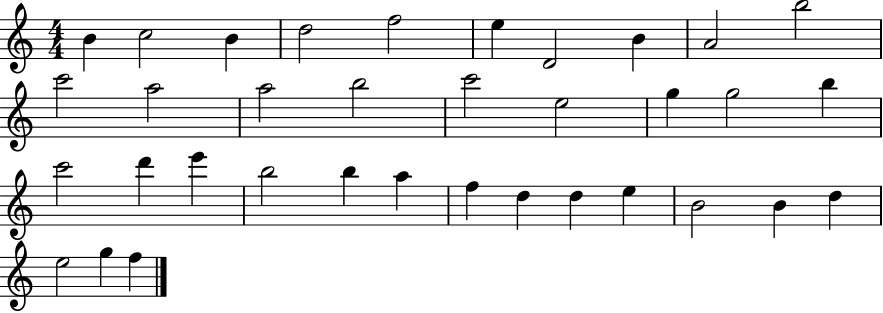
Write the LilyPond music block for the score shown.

{
  \clef treble
  \numericTimeSignature
  \time 4/4
  \key c \major
  b'4 c''2 b'4 | d''2 f''2 | e''4 d'2 b'4 | a'2 b''2 | \break c'''2 a''2 | a''2 b''2 | c'''2 e''2 | g''4 g''2 b''4 | \break c'''2 d'''4 e'''4 | b''2 b''4 a''4 | f''4 d''4 d''4 e''4 | b'2 b'4 d''4 | \break e''2 g''4 f''4 | \bar "|."
}